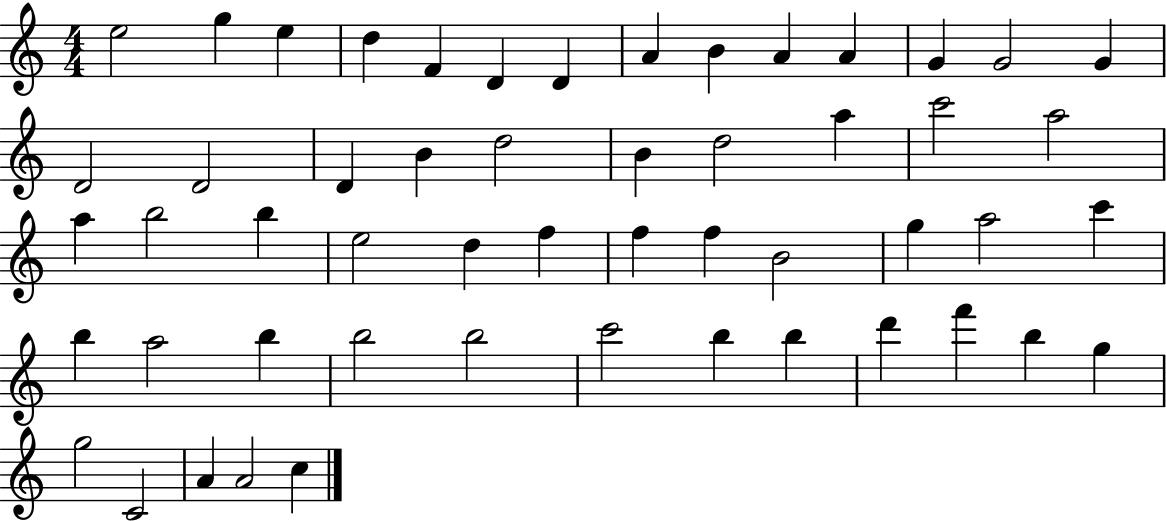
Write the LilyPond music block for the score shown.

{
  \clef treble
  \numericTimeSignature
  \time 4/4
  \key c \major
  e''2 g''4 e''4 | d''4 f'4 d'4 d'4 | a'4 b'4 a'4 a'4 | g'4 g'2 g'4 | \break d'2 d'2 | d'4 b'4 d''2 | b'4 d''2 a''4 | c'''2 a''2 | \break a''4 b''2 b''4 | e''2 d''4 f''4 | f''4 f''4 b'2 | g''4 a''2 c'''4 | \break b''4 a''2 b''4 | b''2 b''2 | c'''2 b''4 b''4 | d'''4 f'''4 b''4 g''4 | \break g''2 c'2 | a'4 a'2 c''4 | \bar "|."
}